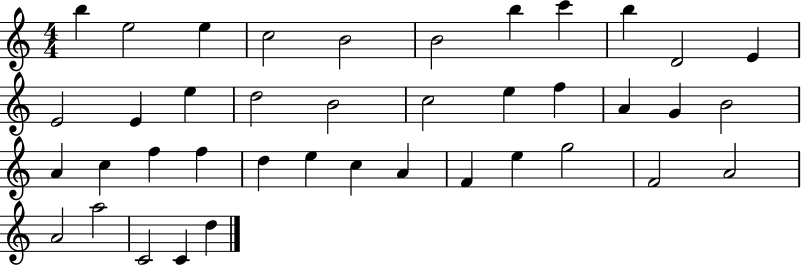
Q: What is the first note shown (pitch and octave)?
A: B5